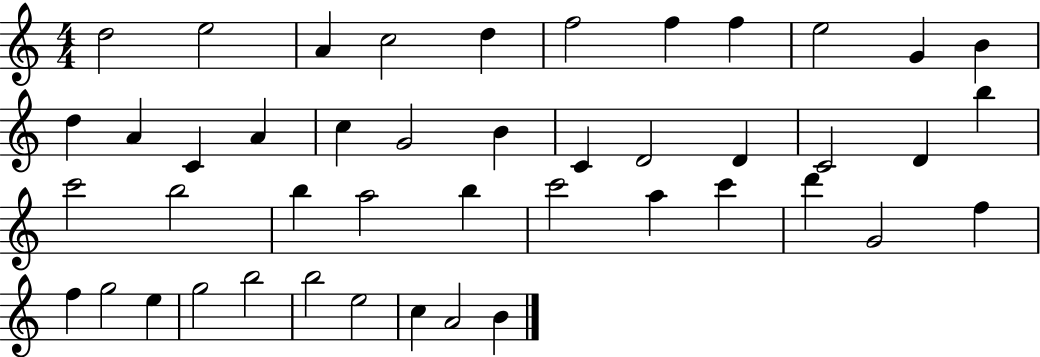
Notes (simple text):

D5/h E5/h A4/q C5/h D5/q F5/h F5/q F5/q E5/h G4/q B4/q D5/q A4/q C4/q A4/q C5/q G4/h B4/q C4/q D4/h D4/q C4/h D4/q B5/q C6/h B5/h B5/q A5/h B5/q C6/h A5/q C6/q D6/q G4/h F5/q F5/q G5/h E5/q G5/h B5/h B5/h E5/h C5/q A4/h B4/q